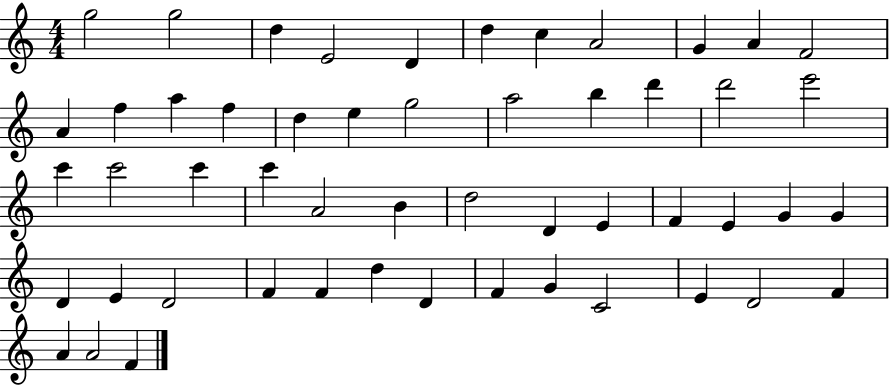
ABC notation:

X:1
T:
M:4/4
L:1/8
K:C
g4 g4 | d2 E4 D2 | d2 c2 A4 | G2 A2 F4 |
A2 f2 a2 f2 | d2 e2 g4 | a4 b2 d'2 | d'4 e'4 |
c'2 c'4 c'2 | c'2 A4 B2 | d4 D2 E2 | F2 E2 G2 G2 |
D2 E2 D4 | F2 F2 d2 D2 | F2 G2 C4 | E2 D4 F2 |
A2 A4 F2 |]